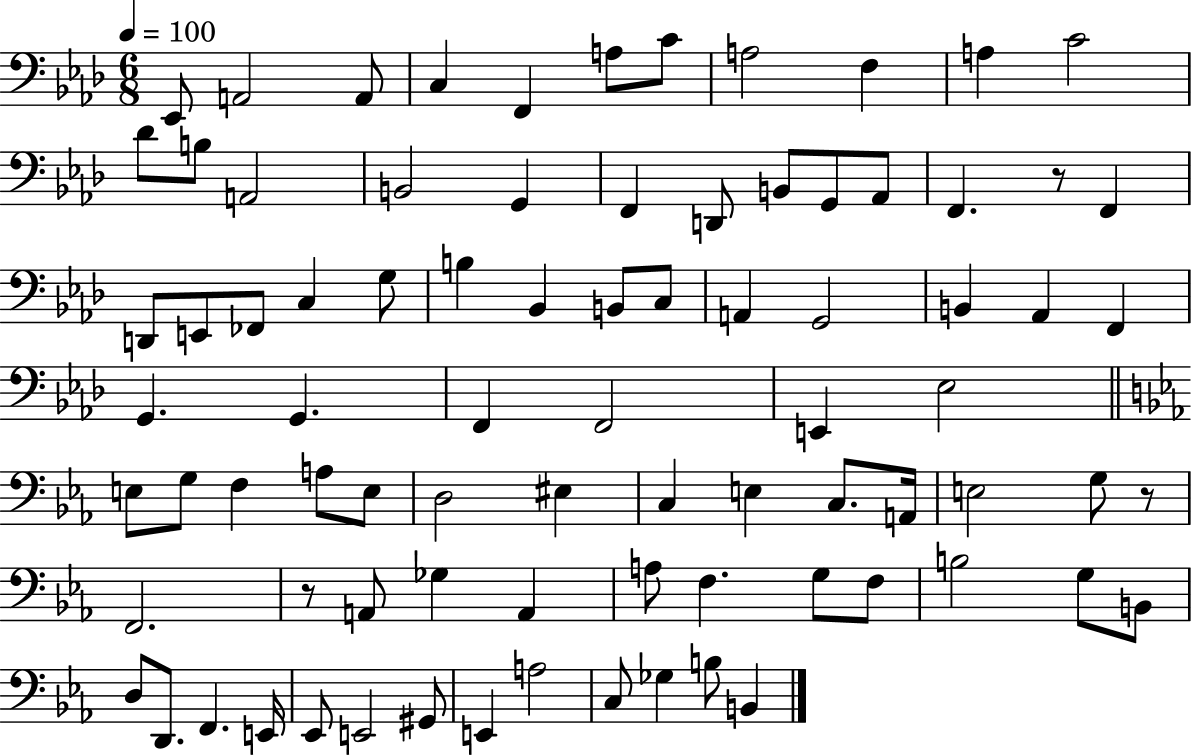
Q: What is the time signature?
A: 6/8